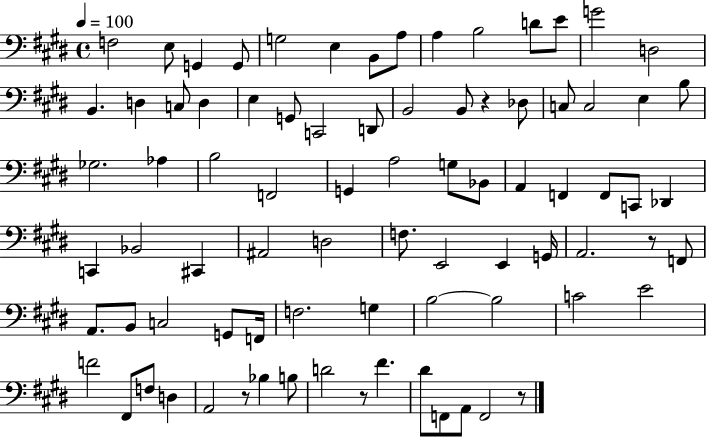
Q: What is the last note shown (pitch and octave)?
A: F2